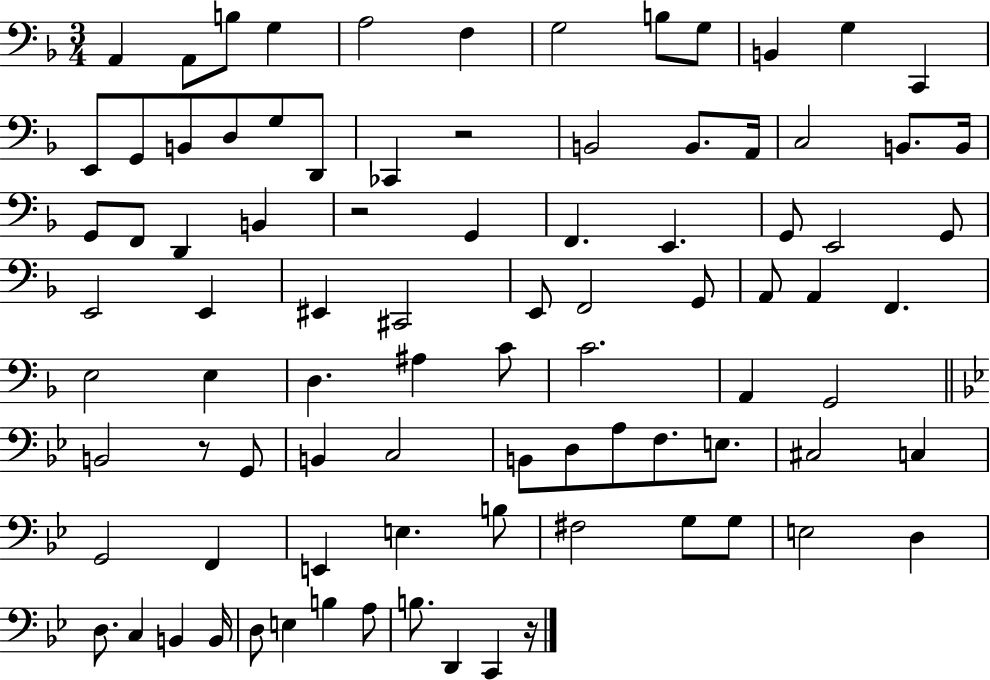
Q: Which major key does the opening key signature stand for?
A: F major